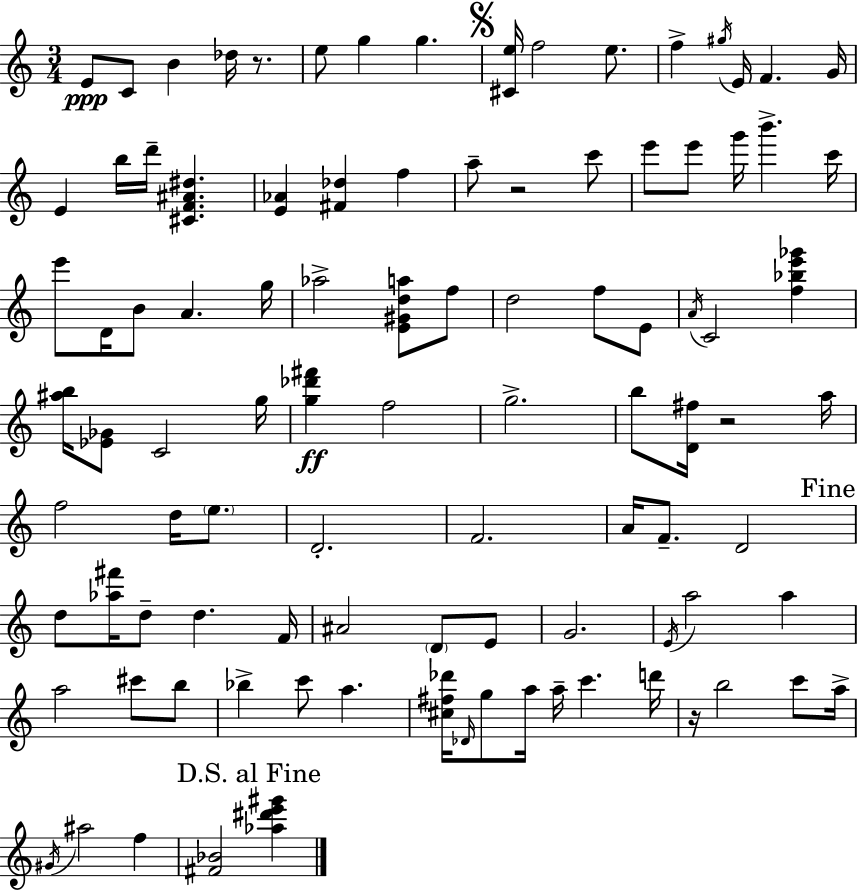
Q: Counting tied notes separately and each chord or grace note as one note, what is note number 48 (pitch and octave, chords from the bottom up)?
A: [G5,Db6,F#6]